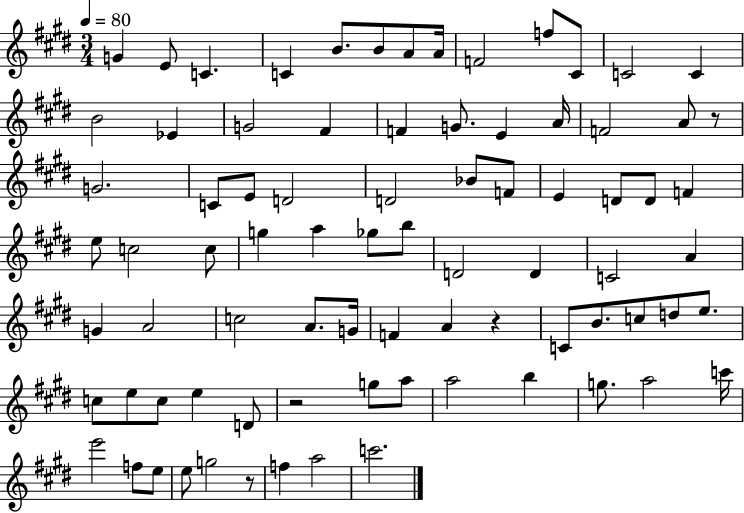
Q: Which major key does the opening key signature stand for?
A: E major